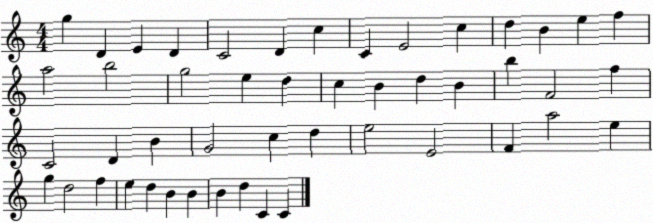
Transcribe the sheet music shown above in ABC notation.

X:1
T:
M:4/4
L:1/8
K:C
g2 D2 E2 D2 | C4 D2 c2 | C2 E4 c2 | d2 B2 e2 f2 |
a4 b4 | g4 e2 d2 | c2 B2 d2 B2 | b2 F4 f2 |
C4 D2 B2 | G4 c2 d2 | e4 E4 | F2 a4 e2 |
g2 d4 f2 | e2 d2 B2 B2 | B2 d2 C2 C2 |]